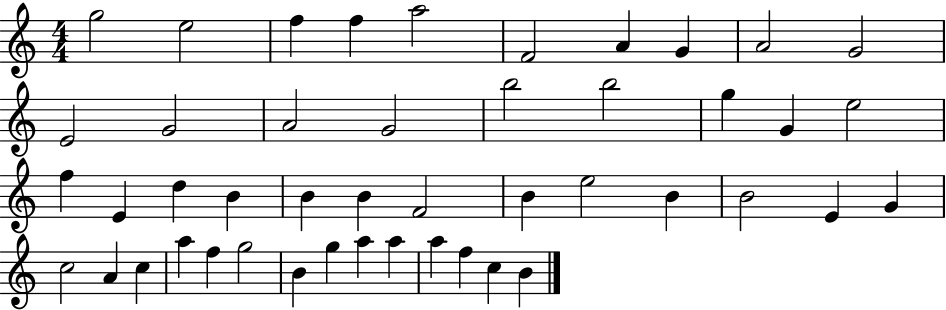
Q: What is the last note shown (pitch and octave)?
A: B4